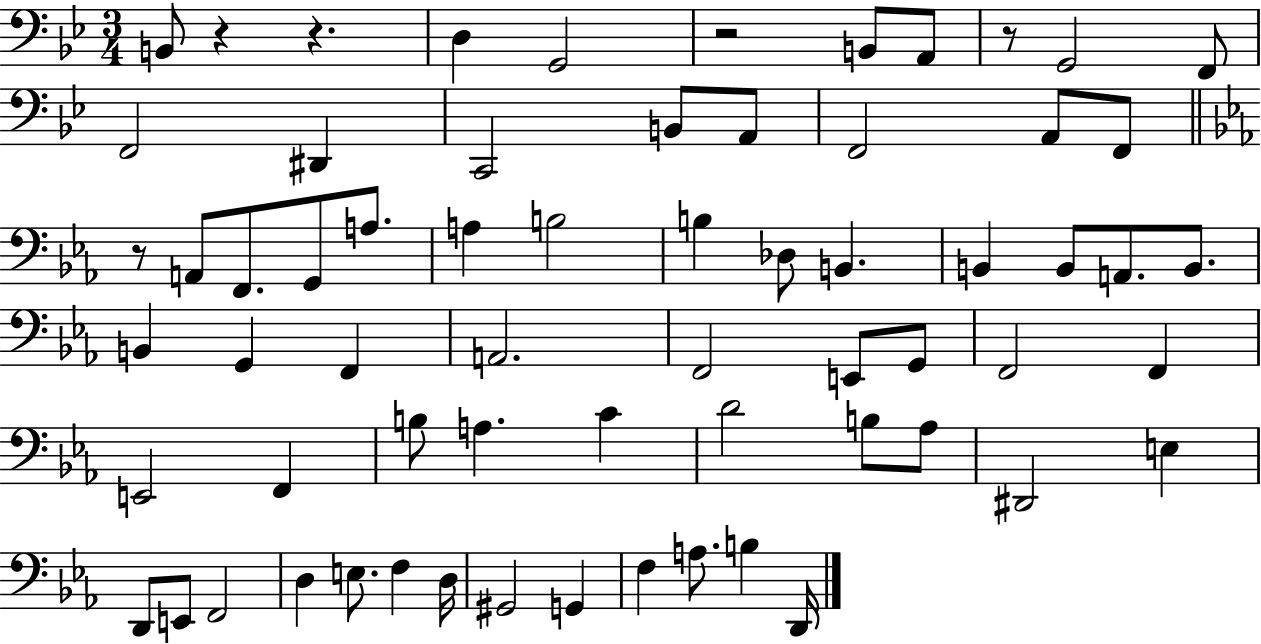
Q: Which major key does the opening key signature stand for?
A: Bb major